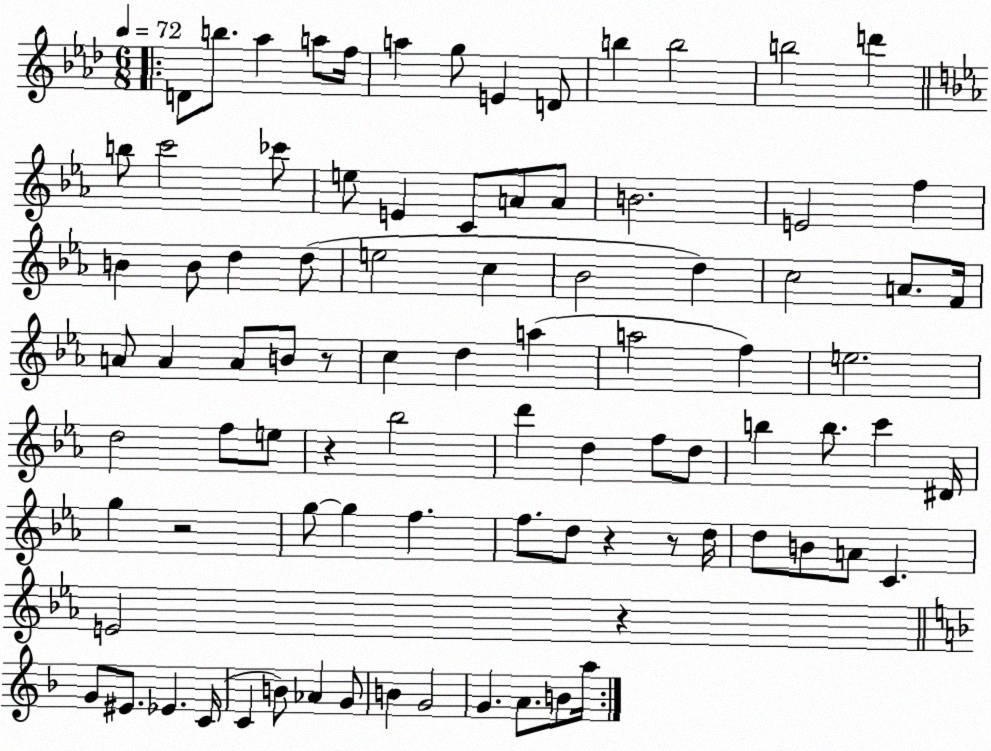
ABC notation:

X:1
T:
M:6/8
L:1/8
Q:1/4=72
K:Ab
|: =D =b3/2 a2 =a f/2 | =a2 g =E2 =D | =b2 =b4 | =b4 =d'2 ||
K:Eb
=b c'4 _c' | =e =E2 C =A =A | =B6 | =E4 f2 |
=B2 =B d2 (d | =e4 c2 | B4 d2) | c4 =A3/2 F/2 |
=A =A2 =A =B z | c2 d2 (=a2 | =a4 f2) | =e6 |
d4 f =e | z2 b4 | d'2 d2 f d | =b2 =b3/2 c'2 ^D/2 |
g2 z4 | g- g2 f3 | f3/2 d z2 z d/2 | d =B =A C3 |
=E4 z2 ||
K:Dm
G ^E3/2 _E3 (C/2 | C2 =B) _A2 G | =B2 G4 | G3 A3/2 =B a/2 :|